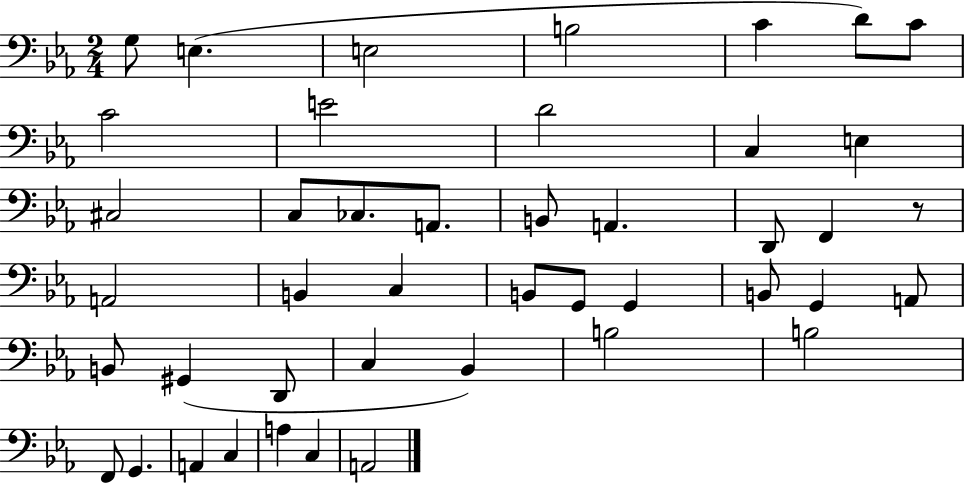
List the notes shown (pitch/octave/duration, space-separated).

G3/e E3/q. E3/h B3/h C4/q D4/e C4/e C4/h E4/h D4/h C3/q E3/q C#3/h C3/e Cb3/e. A2/e. B2/e A2/q. D2/e F2/q R/e A2/h B2/q C3/q B2/e G2/e G2/q B2/e G2/q A2/e B2/e G#2/q D2/e C3/q Bb2/q B3/h B3/h F2/e G2/q. A2/q C3/q A3/q C3/q A2/h